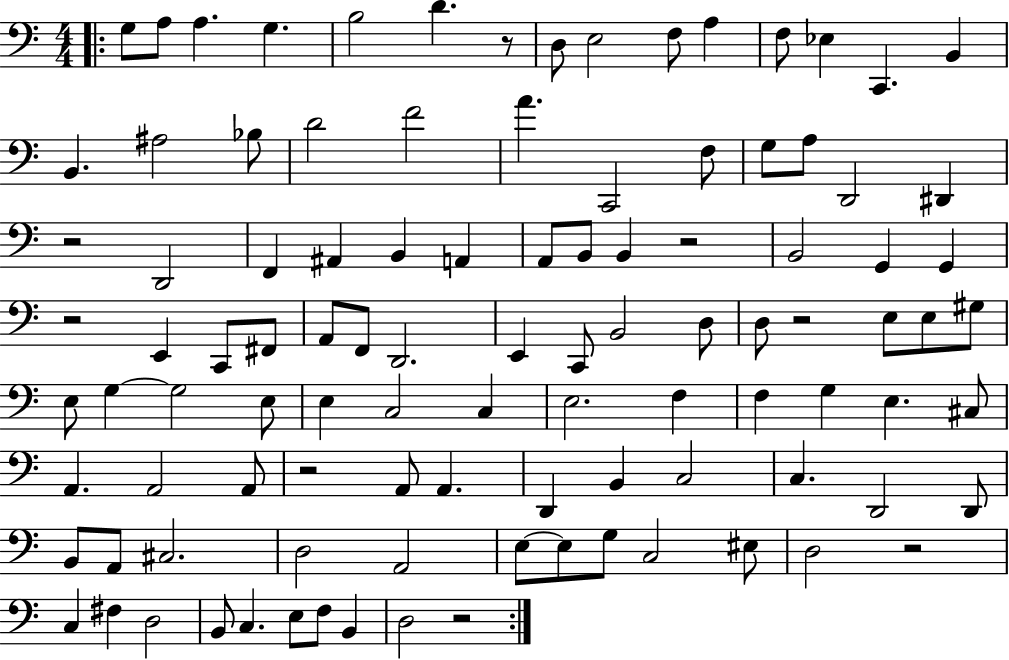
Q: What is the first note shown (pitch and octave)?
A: G3